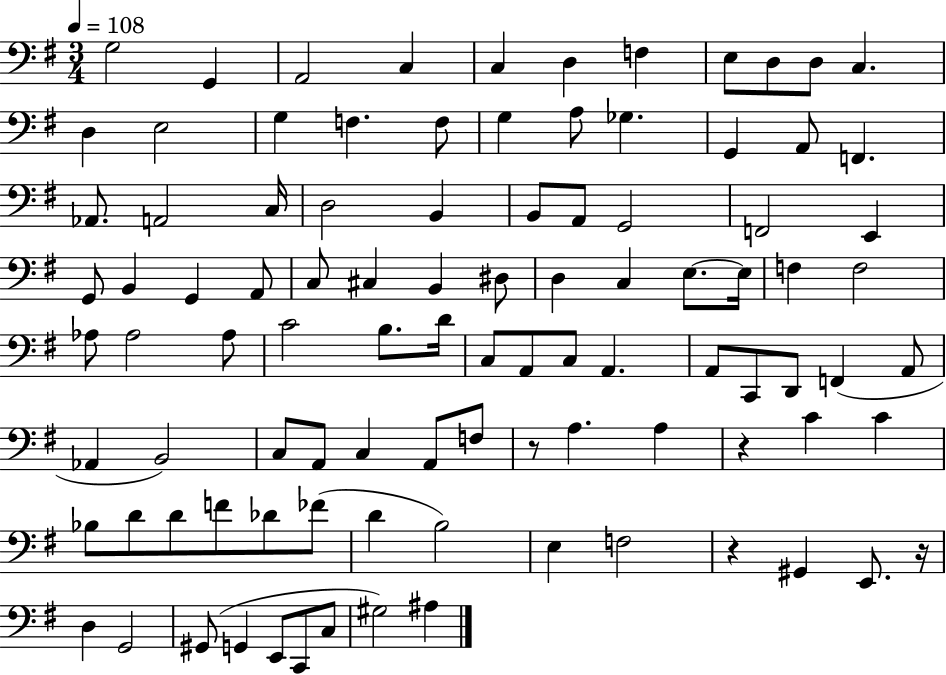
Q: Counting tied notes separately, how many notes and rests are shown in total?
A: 97